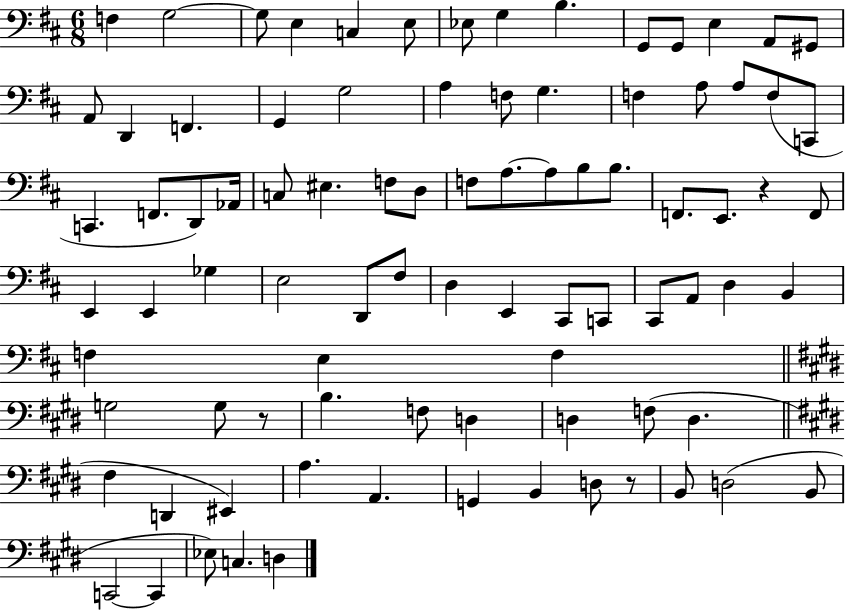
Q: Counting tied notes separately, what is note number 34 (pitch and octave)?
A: F3